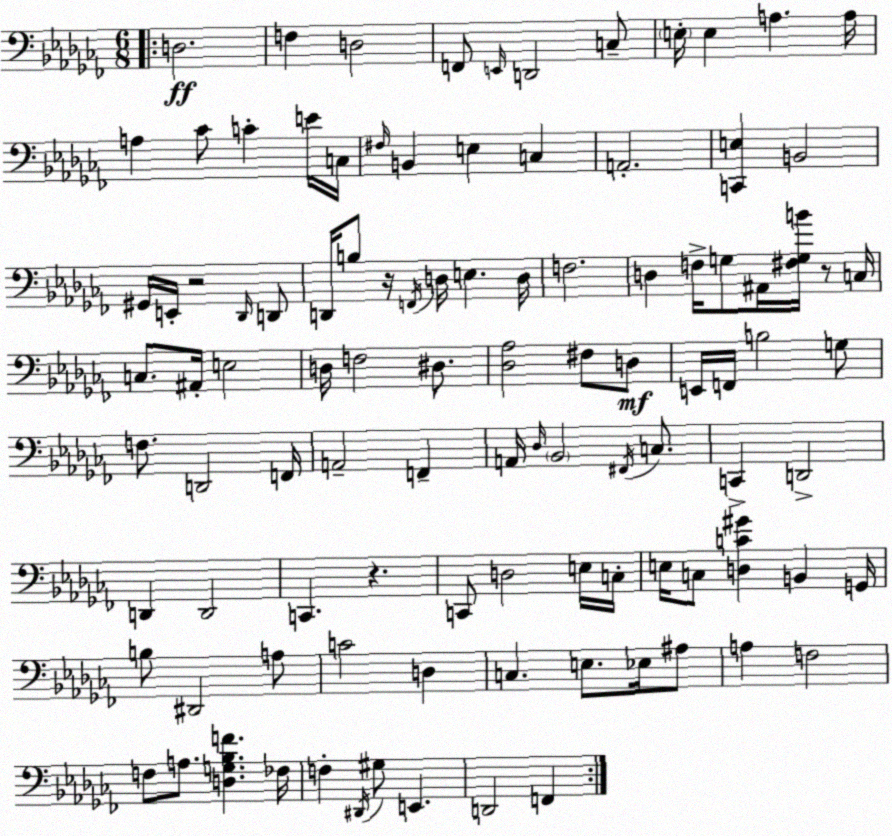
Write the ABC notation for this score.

X:1
T:
M:6/8
L:1/8
K:Abm clef=bass
|: !ff!=D,6 | =F,2 =D,4 | =F,, {=E,,/2} =D,,4 !tenuto!=C, | .=E,/2 =E,2 =A,3 =A,/2 |
=A,2 C .=C2 =E/2 =C,/2 | {^F,/2} =B,,2 =E,2 =C,2 | .=A,,6 | [=C,,=E,]2 =B,,4 |
^G,,/2 .=E,,/2 z4 {D,,/2} =D,, | =D,,/2 =B, z/2 {/=F,,/2} =D,/2 =E,3 =D,/2 | =F,6 | =D,2 !accent!=F,/2 =G, ^A,,/2 [^F,=G,=B]/2 z =C,/2 |
=C,3/2 .^A,,/2 =E,4 | =D,/2 =F,4 ^D,3/2 | [D,A,]4 ^F, !mf!=D, | =E,,/2 =F,,/2 =B,4 =G, |
=F,3/2 =D,,4 =F,,/2 | !tenuto!=A,,4 !tenuto!=F,,2 | =A,,/2 {D,/2} B,,4 {/^F,,/2} =C,3/2 | !accent!=C,,2 !accent!=D,,4 |
=D,,2 =D,,4 | =C,,3 z3 | =C,, =D,4 =E,/2 .=C,/2 | =E,/2 =C, [=D,=C^G]2 =B,,2 =G,,/2 |
=B, ^D,,4 =A, | =C4 =D,2 | =C,3 =E,3/2 _E,/2 ^A, | =A,2 =F,4 |
=F, =A,3/2 [=D,=G,B,=F]3 _F,/2 | .=F,2 {/^D,,/2} ^G, =E,,3 | =D,,4 =F,,2 :|